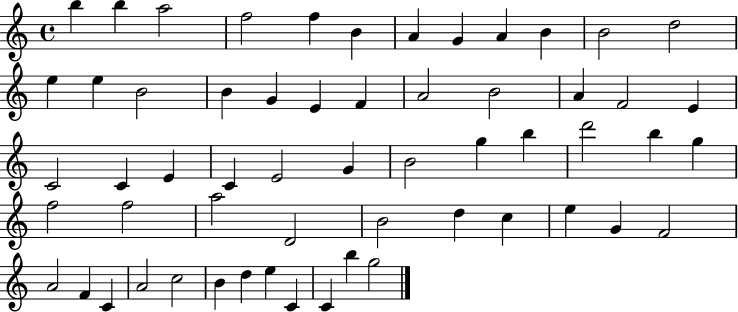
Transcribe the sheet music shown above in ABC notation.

X:1
T:
M:C
L:1/8
K:C
b2 b2 a4 | f4 f2 B2 | A2 G2 A2 B2 | B4 d4 |
e2 e2 B4 | B2 G2 E2 F2 | A4 B4 | A2 F4 E2 |
C4 C2 E2 | C2 E4 G2 | B4 g2 b2 | d'4 b2 g2 |
f4 f4 | a4 D4 | B4 d2 c2 | e2 G2 F4 |
A4 F2 C2 | A4 c4 | B2 d2 e2 C2 | C2 b2 g4 |]